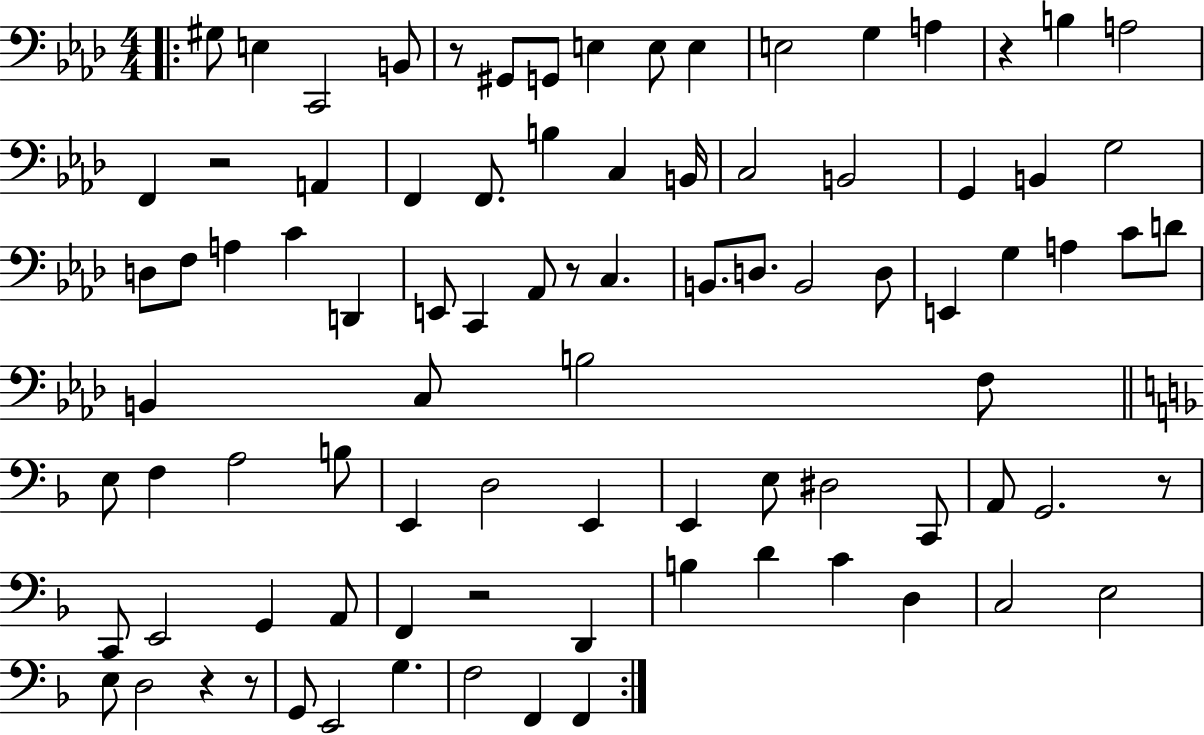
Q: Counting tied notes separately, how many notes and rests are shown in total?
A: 89